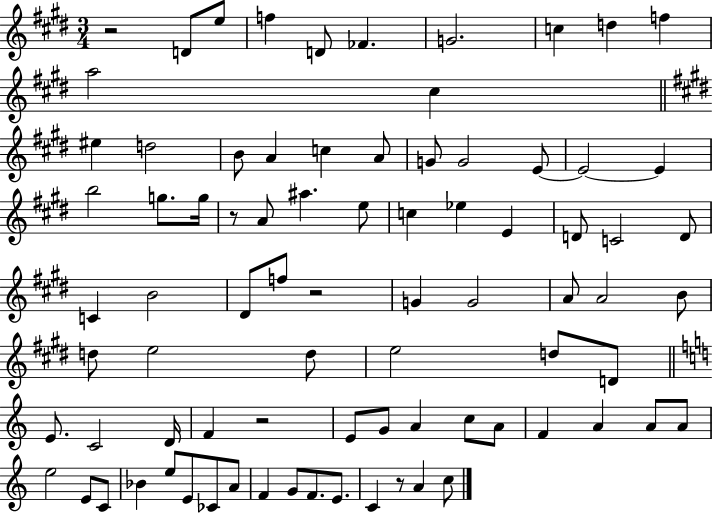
R/h D4/e E5/e F5/q D4/e Fb4/q. G4/h. C5/q D5/q F5/q A5/h C#5/q E#5/q D5/h B4/e A4/q C5/q A4/e G4/e G4/h E4/e E4/h E4/q B5/h G5/e. G5/s R/e A4/e A#5/q. E5/e C5/q Eb5/q E4/q D4/e C4/h D4/e C4/q B4/h D#4/e F5/e R/h G4/q G4/h A4/e A4/h B4/e D5/e E5/h D5/e E5/h D5/e D4/e E4/e. C4/h D4/s F4/q R/h E4/e G4/e A4/q C5/e A4/e F4/q A4/q A4/e A4/e E5/h E4/e C4/e Bb4/q E5/e E4/e Cb4/e A4/e F4/q G4/e F4/e. E4/e. C4/q R/e A4/q C5/e